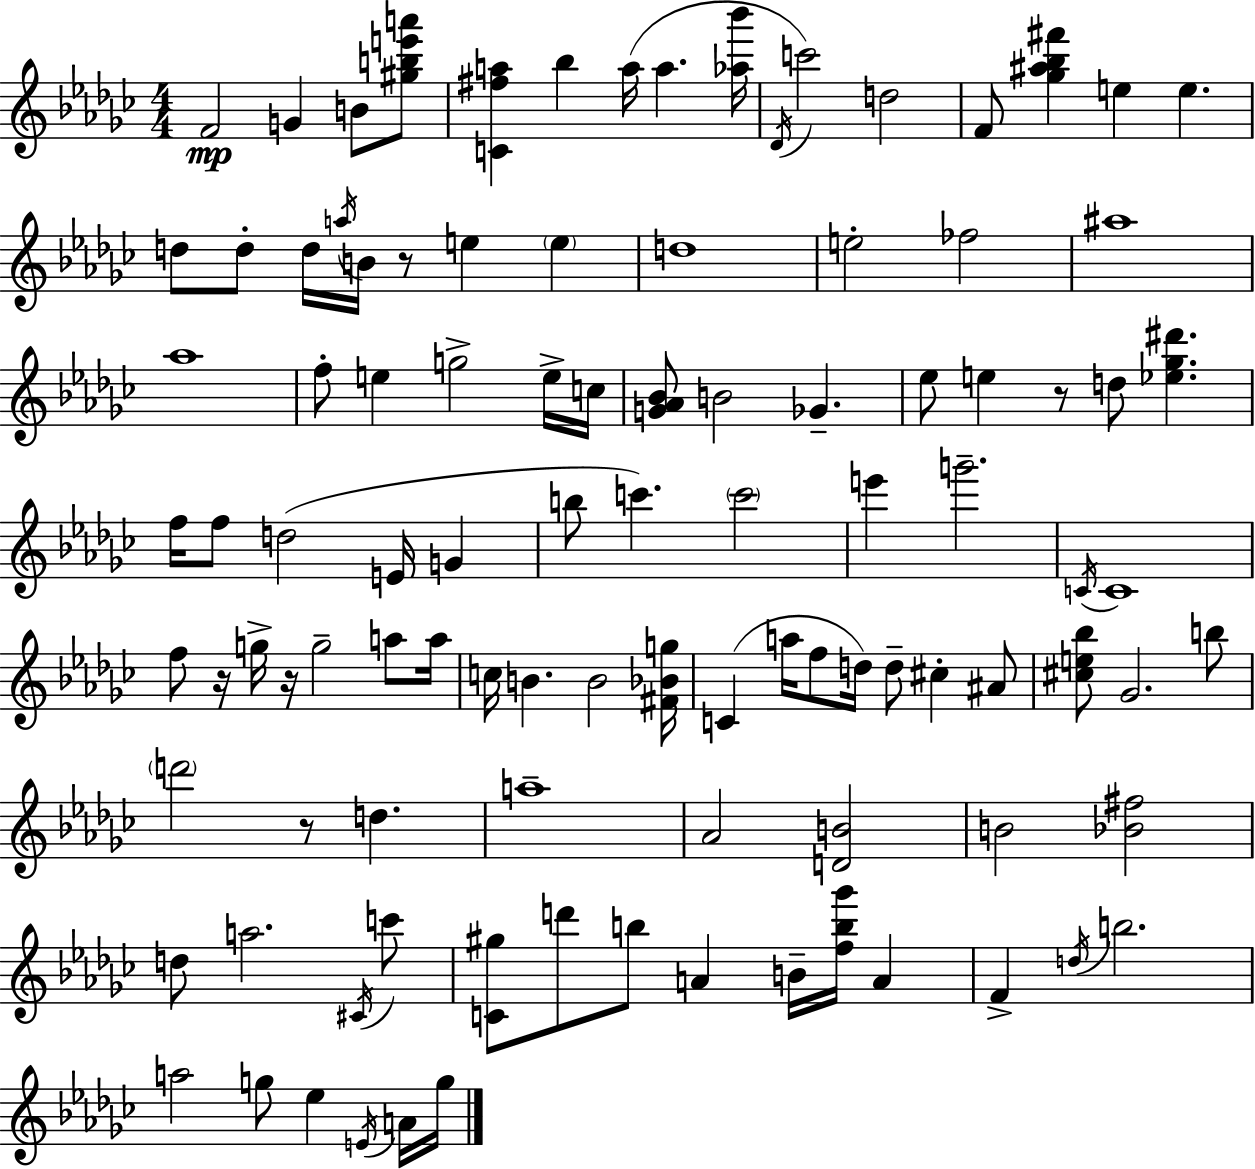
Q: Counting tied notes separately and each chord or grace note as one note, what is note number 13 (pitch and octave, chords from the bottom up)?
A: F4